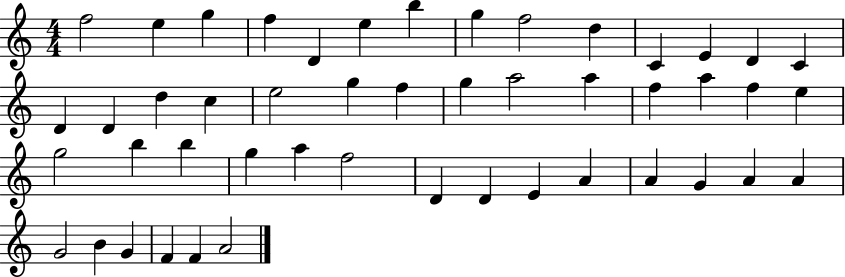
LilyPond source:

{
  \clef treble
  \numericTimeSignature
  \time 4/4
  \key c \major
  f''2 e''4 g''4 | f''4 d'4 e''4 b''4 | g''4 f''2 d''4 | c'4 e'4 d'4 c'4 | \break d'4 d'4 d''4 c''4 | e''2 g''4 f''4 | g''4 a''2 a''4 | f''4 a''4 f''4 e''4 | \break g''2 b''4 b''4 | g''4 a''4 f''2 | d'4 d'4 e'4 a'4 | a'4 g'4 a'4 a'4 | \break g'2 b'4 g'4 | f'4 f'4 a'2 | \bar "|."
}